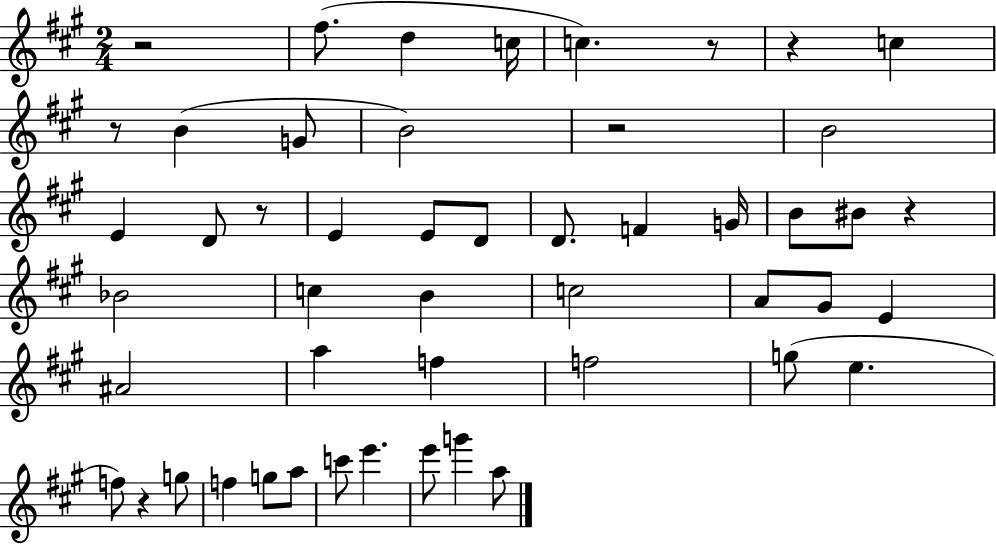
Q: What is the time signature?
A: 2/4